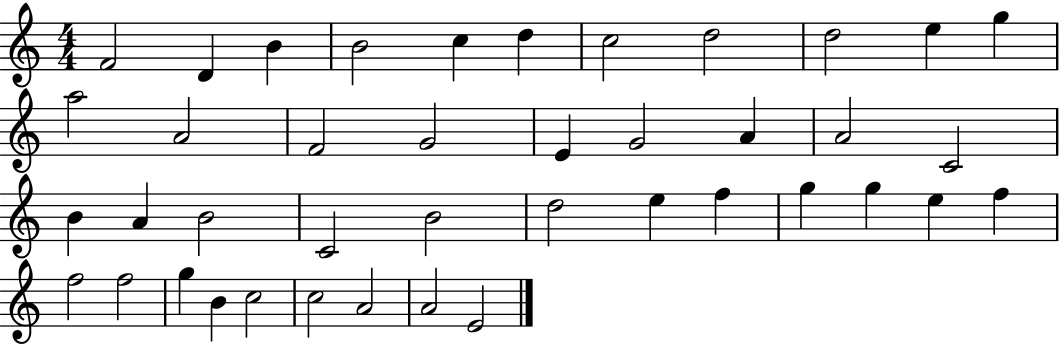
F4/h D4/q B4/q B4/h C5/q D5/q C5/h D5/h D5/h E5/q G5/q A5/h A4/h F4/h G4/h E4/q G4/h A4/q A4/h C4/h B4/q A4/q B4/h C4/h B4/h D5/h E5/q F5/q G5/q G5/q E5/q F5/q F5/h F5/h G5/q B4/q C5/h C5/h A4/h A4/h E4/h